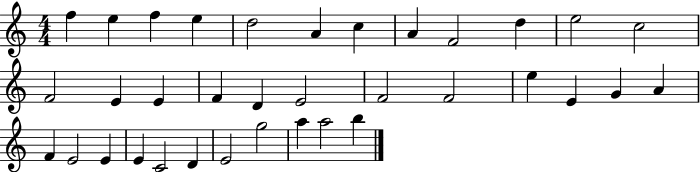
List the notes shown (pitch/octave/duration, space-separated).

F5/q E5/q F5/q E5/q D5/h A4/q C5/q A4/q F4/h D5/q E5/h C5/h F4/h E4/q E4/q F4/q D4/q E4/h F4/h F4/h E5/q E4/q G4/q A4/q F4/q E4/h E4/q E4/q C4/h D4/q E4/h G5/h A5/q A5/h B5/q